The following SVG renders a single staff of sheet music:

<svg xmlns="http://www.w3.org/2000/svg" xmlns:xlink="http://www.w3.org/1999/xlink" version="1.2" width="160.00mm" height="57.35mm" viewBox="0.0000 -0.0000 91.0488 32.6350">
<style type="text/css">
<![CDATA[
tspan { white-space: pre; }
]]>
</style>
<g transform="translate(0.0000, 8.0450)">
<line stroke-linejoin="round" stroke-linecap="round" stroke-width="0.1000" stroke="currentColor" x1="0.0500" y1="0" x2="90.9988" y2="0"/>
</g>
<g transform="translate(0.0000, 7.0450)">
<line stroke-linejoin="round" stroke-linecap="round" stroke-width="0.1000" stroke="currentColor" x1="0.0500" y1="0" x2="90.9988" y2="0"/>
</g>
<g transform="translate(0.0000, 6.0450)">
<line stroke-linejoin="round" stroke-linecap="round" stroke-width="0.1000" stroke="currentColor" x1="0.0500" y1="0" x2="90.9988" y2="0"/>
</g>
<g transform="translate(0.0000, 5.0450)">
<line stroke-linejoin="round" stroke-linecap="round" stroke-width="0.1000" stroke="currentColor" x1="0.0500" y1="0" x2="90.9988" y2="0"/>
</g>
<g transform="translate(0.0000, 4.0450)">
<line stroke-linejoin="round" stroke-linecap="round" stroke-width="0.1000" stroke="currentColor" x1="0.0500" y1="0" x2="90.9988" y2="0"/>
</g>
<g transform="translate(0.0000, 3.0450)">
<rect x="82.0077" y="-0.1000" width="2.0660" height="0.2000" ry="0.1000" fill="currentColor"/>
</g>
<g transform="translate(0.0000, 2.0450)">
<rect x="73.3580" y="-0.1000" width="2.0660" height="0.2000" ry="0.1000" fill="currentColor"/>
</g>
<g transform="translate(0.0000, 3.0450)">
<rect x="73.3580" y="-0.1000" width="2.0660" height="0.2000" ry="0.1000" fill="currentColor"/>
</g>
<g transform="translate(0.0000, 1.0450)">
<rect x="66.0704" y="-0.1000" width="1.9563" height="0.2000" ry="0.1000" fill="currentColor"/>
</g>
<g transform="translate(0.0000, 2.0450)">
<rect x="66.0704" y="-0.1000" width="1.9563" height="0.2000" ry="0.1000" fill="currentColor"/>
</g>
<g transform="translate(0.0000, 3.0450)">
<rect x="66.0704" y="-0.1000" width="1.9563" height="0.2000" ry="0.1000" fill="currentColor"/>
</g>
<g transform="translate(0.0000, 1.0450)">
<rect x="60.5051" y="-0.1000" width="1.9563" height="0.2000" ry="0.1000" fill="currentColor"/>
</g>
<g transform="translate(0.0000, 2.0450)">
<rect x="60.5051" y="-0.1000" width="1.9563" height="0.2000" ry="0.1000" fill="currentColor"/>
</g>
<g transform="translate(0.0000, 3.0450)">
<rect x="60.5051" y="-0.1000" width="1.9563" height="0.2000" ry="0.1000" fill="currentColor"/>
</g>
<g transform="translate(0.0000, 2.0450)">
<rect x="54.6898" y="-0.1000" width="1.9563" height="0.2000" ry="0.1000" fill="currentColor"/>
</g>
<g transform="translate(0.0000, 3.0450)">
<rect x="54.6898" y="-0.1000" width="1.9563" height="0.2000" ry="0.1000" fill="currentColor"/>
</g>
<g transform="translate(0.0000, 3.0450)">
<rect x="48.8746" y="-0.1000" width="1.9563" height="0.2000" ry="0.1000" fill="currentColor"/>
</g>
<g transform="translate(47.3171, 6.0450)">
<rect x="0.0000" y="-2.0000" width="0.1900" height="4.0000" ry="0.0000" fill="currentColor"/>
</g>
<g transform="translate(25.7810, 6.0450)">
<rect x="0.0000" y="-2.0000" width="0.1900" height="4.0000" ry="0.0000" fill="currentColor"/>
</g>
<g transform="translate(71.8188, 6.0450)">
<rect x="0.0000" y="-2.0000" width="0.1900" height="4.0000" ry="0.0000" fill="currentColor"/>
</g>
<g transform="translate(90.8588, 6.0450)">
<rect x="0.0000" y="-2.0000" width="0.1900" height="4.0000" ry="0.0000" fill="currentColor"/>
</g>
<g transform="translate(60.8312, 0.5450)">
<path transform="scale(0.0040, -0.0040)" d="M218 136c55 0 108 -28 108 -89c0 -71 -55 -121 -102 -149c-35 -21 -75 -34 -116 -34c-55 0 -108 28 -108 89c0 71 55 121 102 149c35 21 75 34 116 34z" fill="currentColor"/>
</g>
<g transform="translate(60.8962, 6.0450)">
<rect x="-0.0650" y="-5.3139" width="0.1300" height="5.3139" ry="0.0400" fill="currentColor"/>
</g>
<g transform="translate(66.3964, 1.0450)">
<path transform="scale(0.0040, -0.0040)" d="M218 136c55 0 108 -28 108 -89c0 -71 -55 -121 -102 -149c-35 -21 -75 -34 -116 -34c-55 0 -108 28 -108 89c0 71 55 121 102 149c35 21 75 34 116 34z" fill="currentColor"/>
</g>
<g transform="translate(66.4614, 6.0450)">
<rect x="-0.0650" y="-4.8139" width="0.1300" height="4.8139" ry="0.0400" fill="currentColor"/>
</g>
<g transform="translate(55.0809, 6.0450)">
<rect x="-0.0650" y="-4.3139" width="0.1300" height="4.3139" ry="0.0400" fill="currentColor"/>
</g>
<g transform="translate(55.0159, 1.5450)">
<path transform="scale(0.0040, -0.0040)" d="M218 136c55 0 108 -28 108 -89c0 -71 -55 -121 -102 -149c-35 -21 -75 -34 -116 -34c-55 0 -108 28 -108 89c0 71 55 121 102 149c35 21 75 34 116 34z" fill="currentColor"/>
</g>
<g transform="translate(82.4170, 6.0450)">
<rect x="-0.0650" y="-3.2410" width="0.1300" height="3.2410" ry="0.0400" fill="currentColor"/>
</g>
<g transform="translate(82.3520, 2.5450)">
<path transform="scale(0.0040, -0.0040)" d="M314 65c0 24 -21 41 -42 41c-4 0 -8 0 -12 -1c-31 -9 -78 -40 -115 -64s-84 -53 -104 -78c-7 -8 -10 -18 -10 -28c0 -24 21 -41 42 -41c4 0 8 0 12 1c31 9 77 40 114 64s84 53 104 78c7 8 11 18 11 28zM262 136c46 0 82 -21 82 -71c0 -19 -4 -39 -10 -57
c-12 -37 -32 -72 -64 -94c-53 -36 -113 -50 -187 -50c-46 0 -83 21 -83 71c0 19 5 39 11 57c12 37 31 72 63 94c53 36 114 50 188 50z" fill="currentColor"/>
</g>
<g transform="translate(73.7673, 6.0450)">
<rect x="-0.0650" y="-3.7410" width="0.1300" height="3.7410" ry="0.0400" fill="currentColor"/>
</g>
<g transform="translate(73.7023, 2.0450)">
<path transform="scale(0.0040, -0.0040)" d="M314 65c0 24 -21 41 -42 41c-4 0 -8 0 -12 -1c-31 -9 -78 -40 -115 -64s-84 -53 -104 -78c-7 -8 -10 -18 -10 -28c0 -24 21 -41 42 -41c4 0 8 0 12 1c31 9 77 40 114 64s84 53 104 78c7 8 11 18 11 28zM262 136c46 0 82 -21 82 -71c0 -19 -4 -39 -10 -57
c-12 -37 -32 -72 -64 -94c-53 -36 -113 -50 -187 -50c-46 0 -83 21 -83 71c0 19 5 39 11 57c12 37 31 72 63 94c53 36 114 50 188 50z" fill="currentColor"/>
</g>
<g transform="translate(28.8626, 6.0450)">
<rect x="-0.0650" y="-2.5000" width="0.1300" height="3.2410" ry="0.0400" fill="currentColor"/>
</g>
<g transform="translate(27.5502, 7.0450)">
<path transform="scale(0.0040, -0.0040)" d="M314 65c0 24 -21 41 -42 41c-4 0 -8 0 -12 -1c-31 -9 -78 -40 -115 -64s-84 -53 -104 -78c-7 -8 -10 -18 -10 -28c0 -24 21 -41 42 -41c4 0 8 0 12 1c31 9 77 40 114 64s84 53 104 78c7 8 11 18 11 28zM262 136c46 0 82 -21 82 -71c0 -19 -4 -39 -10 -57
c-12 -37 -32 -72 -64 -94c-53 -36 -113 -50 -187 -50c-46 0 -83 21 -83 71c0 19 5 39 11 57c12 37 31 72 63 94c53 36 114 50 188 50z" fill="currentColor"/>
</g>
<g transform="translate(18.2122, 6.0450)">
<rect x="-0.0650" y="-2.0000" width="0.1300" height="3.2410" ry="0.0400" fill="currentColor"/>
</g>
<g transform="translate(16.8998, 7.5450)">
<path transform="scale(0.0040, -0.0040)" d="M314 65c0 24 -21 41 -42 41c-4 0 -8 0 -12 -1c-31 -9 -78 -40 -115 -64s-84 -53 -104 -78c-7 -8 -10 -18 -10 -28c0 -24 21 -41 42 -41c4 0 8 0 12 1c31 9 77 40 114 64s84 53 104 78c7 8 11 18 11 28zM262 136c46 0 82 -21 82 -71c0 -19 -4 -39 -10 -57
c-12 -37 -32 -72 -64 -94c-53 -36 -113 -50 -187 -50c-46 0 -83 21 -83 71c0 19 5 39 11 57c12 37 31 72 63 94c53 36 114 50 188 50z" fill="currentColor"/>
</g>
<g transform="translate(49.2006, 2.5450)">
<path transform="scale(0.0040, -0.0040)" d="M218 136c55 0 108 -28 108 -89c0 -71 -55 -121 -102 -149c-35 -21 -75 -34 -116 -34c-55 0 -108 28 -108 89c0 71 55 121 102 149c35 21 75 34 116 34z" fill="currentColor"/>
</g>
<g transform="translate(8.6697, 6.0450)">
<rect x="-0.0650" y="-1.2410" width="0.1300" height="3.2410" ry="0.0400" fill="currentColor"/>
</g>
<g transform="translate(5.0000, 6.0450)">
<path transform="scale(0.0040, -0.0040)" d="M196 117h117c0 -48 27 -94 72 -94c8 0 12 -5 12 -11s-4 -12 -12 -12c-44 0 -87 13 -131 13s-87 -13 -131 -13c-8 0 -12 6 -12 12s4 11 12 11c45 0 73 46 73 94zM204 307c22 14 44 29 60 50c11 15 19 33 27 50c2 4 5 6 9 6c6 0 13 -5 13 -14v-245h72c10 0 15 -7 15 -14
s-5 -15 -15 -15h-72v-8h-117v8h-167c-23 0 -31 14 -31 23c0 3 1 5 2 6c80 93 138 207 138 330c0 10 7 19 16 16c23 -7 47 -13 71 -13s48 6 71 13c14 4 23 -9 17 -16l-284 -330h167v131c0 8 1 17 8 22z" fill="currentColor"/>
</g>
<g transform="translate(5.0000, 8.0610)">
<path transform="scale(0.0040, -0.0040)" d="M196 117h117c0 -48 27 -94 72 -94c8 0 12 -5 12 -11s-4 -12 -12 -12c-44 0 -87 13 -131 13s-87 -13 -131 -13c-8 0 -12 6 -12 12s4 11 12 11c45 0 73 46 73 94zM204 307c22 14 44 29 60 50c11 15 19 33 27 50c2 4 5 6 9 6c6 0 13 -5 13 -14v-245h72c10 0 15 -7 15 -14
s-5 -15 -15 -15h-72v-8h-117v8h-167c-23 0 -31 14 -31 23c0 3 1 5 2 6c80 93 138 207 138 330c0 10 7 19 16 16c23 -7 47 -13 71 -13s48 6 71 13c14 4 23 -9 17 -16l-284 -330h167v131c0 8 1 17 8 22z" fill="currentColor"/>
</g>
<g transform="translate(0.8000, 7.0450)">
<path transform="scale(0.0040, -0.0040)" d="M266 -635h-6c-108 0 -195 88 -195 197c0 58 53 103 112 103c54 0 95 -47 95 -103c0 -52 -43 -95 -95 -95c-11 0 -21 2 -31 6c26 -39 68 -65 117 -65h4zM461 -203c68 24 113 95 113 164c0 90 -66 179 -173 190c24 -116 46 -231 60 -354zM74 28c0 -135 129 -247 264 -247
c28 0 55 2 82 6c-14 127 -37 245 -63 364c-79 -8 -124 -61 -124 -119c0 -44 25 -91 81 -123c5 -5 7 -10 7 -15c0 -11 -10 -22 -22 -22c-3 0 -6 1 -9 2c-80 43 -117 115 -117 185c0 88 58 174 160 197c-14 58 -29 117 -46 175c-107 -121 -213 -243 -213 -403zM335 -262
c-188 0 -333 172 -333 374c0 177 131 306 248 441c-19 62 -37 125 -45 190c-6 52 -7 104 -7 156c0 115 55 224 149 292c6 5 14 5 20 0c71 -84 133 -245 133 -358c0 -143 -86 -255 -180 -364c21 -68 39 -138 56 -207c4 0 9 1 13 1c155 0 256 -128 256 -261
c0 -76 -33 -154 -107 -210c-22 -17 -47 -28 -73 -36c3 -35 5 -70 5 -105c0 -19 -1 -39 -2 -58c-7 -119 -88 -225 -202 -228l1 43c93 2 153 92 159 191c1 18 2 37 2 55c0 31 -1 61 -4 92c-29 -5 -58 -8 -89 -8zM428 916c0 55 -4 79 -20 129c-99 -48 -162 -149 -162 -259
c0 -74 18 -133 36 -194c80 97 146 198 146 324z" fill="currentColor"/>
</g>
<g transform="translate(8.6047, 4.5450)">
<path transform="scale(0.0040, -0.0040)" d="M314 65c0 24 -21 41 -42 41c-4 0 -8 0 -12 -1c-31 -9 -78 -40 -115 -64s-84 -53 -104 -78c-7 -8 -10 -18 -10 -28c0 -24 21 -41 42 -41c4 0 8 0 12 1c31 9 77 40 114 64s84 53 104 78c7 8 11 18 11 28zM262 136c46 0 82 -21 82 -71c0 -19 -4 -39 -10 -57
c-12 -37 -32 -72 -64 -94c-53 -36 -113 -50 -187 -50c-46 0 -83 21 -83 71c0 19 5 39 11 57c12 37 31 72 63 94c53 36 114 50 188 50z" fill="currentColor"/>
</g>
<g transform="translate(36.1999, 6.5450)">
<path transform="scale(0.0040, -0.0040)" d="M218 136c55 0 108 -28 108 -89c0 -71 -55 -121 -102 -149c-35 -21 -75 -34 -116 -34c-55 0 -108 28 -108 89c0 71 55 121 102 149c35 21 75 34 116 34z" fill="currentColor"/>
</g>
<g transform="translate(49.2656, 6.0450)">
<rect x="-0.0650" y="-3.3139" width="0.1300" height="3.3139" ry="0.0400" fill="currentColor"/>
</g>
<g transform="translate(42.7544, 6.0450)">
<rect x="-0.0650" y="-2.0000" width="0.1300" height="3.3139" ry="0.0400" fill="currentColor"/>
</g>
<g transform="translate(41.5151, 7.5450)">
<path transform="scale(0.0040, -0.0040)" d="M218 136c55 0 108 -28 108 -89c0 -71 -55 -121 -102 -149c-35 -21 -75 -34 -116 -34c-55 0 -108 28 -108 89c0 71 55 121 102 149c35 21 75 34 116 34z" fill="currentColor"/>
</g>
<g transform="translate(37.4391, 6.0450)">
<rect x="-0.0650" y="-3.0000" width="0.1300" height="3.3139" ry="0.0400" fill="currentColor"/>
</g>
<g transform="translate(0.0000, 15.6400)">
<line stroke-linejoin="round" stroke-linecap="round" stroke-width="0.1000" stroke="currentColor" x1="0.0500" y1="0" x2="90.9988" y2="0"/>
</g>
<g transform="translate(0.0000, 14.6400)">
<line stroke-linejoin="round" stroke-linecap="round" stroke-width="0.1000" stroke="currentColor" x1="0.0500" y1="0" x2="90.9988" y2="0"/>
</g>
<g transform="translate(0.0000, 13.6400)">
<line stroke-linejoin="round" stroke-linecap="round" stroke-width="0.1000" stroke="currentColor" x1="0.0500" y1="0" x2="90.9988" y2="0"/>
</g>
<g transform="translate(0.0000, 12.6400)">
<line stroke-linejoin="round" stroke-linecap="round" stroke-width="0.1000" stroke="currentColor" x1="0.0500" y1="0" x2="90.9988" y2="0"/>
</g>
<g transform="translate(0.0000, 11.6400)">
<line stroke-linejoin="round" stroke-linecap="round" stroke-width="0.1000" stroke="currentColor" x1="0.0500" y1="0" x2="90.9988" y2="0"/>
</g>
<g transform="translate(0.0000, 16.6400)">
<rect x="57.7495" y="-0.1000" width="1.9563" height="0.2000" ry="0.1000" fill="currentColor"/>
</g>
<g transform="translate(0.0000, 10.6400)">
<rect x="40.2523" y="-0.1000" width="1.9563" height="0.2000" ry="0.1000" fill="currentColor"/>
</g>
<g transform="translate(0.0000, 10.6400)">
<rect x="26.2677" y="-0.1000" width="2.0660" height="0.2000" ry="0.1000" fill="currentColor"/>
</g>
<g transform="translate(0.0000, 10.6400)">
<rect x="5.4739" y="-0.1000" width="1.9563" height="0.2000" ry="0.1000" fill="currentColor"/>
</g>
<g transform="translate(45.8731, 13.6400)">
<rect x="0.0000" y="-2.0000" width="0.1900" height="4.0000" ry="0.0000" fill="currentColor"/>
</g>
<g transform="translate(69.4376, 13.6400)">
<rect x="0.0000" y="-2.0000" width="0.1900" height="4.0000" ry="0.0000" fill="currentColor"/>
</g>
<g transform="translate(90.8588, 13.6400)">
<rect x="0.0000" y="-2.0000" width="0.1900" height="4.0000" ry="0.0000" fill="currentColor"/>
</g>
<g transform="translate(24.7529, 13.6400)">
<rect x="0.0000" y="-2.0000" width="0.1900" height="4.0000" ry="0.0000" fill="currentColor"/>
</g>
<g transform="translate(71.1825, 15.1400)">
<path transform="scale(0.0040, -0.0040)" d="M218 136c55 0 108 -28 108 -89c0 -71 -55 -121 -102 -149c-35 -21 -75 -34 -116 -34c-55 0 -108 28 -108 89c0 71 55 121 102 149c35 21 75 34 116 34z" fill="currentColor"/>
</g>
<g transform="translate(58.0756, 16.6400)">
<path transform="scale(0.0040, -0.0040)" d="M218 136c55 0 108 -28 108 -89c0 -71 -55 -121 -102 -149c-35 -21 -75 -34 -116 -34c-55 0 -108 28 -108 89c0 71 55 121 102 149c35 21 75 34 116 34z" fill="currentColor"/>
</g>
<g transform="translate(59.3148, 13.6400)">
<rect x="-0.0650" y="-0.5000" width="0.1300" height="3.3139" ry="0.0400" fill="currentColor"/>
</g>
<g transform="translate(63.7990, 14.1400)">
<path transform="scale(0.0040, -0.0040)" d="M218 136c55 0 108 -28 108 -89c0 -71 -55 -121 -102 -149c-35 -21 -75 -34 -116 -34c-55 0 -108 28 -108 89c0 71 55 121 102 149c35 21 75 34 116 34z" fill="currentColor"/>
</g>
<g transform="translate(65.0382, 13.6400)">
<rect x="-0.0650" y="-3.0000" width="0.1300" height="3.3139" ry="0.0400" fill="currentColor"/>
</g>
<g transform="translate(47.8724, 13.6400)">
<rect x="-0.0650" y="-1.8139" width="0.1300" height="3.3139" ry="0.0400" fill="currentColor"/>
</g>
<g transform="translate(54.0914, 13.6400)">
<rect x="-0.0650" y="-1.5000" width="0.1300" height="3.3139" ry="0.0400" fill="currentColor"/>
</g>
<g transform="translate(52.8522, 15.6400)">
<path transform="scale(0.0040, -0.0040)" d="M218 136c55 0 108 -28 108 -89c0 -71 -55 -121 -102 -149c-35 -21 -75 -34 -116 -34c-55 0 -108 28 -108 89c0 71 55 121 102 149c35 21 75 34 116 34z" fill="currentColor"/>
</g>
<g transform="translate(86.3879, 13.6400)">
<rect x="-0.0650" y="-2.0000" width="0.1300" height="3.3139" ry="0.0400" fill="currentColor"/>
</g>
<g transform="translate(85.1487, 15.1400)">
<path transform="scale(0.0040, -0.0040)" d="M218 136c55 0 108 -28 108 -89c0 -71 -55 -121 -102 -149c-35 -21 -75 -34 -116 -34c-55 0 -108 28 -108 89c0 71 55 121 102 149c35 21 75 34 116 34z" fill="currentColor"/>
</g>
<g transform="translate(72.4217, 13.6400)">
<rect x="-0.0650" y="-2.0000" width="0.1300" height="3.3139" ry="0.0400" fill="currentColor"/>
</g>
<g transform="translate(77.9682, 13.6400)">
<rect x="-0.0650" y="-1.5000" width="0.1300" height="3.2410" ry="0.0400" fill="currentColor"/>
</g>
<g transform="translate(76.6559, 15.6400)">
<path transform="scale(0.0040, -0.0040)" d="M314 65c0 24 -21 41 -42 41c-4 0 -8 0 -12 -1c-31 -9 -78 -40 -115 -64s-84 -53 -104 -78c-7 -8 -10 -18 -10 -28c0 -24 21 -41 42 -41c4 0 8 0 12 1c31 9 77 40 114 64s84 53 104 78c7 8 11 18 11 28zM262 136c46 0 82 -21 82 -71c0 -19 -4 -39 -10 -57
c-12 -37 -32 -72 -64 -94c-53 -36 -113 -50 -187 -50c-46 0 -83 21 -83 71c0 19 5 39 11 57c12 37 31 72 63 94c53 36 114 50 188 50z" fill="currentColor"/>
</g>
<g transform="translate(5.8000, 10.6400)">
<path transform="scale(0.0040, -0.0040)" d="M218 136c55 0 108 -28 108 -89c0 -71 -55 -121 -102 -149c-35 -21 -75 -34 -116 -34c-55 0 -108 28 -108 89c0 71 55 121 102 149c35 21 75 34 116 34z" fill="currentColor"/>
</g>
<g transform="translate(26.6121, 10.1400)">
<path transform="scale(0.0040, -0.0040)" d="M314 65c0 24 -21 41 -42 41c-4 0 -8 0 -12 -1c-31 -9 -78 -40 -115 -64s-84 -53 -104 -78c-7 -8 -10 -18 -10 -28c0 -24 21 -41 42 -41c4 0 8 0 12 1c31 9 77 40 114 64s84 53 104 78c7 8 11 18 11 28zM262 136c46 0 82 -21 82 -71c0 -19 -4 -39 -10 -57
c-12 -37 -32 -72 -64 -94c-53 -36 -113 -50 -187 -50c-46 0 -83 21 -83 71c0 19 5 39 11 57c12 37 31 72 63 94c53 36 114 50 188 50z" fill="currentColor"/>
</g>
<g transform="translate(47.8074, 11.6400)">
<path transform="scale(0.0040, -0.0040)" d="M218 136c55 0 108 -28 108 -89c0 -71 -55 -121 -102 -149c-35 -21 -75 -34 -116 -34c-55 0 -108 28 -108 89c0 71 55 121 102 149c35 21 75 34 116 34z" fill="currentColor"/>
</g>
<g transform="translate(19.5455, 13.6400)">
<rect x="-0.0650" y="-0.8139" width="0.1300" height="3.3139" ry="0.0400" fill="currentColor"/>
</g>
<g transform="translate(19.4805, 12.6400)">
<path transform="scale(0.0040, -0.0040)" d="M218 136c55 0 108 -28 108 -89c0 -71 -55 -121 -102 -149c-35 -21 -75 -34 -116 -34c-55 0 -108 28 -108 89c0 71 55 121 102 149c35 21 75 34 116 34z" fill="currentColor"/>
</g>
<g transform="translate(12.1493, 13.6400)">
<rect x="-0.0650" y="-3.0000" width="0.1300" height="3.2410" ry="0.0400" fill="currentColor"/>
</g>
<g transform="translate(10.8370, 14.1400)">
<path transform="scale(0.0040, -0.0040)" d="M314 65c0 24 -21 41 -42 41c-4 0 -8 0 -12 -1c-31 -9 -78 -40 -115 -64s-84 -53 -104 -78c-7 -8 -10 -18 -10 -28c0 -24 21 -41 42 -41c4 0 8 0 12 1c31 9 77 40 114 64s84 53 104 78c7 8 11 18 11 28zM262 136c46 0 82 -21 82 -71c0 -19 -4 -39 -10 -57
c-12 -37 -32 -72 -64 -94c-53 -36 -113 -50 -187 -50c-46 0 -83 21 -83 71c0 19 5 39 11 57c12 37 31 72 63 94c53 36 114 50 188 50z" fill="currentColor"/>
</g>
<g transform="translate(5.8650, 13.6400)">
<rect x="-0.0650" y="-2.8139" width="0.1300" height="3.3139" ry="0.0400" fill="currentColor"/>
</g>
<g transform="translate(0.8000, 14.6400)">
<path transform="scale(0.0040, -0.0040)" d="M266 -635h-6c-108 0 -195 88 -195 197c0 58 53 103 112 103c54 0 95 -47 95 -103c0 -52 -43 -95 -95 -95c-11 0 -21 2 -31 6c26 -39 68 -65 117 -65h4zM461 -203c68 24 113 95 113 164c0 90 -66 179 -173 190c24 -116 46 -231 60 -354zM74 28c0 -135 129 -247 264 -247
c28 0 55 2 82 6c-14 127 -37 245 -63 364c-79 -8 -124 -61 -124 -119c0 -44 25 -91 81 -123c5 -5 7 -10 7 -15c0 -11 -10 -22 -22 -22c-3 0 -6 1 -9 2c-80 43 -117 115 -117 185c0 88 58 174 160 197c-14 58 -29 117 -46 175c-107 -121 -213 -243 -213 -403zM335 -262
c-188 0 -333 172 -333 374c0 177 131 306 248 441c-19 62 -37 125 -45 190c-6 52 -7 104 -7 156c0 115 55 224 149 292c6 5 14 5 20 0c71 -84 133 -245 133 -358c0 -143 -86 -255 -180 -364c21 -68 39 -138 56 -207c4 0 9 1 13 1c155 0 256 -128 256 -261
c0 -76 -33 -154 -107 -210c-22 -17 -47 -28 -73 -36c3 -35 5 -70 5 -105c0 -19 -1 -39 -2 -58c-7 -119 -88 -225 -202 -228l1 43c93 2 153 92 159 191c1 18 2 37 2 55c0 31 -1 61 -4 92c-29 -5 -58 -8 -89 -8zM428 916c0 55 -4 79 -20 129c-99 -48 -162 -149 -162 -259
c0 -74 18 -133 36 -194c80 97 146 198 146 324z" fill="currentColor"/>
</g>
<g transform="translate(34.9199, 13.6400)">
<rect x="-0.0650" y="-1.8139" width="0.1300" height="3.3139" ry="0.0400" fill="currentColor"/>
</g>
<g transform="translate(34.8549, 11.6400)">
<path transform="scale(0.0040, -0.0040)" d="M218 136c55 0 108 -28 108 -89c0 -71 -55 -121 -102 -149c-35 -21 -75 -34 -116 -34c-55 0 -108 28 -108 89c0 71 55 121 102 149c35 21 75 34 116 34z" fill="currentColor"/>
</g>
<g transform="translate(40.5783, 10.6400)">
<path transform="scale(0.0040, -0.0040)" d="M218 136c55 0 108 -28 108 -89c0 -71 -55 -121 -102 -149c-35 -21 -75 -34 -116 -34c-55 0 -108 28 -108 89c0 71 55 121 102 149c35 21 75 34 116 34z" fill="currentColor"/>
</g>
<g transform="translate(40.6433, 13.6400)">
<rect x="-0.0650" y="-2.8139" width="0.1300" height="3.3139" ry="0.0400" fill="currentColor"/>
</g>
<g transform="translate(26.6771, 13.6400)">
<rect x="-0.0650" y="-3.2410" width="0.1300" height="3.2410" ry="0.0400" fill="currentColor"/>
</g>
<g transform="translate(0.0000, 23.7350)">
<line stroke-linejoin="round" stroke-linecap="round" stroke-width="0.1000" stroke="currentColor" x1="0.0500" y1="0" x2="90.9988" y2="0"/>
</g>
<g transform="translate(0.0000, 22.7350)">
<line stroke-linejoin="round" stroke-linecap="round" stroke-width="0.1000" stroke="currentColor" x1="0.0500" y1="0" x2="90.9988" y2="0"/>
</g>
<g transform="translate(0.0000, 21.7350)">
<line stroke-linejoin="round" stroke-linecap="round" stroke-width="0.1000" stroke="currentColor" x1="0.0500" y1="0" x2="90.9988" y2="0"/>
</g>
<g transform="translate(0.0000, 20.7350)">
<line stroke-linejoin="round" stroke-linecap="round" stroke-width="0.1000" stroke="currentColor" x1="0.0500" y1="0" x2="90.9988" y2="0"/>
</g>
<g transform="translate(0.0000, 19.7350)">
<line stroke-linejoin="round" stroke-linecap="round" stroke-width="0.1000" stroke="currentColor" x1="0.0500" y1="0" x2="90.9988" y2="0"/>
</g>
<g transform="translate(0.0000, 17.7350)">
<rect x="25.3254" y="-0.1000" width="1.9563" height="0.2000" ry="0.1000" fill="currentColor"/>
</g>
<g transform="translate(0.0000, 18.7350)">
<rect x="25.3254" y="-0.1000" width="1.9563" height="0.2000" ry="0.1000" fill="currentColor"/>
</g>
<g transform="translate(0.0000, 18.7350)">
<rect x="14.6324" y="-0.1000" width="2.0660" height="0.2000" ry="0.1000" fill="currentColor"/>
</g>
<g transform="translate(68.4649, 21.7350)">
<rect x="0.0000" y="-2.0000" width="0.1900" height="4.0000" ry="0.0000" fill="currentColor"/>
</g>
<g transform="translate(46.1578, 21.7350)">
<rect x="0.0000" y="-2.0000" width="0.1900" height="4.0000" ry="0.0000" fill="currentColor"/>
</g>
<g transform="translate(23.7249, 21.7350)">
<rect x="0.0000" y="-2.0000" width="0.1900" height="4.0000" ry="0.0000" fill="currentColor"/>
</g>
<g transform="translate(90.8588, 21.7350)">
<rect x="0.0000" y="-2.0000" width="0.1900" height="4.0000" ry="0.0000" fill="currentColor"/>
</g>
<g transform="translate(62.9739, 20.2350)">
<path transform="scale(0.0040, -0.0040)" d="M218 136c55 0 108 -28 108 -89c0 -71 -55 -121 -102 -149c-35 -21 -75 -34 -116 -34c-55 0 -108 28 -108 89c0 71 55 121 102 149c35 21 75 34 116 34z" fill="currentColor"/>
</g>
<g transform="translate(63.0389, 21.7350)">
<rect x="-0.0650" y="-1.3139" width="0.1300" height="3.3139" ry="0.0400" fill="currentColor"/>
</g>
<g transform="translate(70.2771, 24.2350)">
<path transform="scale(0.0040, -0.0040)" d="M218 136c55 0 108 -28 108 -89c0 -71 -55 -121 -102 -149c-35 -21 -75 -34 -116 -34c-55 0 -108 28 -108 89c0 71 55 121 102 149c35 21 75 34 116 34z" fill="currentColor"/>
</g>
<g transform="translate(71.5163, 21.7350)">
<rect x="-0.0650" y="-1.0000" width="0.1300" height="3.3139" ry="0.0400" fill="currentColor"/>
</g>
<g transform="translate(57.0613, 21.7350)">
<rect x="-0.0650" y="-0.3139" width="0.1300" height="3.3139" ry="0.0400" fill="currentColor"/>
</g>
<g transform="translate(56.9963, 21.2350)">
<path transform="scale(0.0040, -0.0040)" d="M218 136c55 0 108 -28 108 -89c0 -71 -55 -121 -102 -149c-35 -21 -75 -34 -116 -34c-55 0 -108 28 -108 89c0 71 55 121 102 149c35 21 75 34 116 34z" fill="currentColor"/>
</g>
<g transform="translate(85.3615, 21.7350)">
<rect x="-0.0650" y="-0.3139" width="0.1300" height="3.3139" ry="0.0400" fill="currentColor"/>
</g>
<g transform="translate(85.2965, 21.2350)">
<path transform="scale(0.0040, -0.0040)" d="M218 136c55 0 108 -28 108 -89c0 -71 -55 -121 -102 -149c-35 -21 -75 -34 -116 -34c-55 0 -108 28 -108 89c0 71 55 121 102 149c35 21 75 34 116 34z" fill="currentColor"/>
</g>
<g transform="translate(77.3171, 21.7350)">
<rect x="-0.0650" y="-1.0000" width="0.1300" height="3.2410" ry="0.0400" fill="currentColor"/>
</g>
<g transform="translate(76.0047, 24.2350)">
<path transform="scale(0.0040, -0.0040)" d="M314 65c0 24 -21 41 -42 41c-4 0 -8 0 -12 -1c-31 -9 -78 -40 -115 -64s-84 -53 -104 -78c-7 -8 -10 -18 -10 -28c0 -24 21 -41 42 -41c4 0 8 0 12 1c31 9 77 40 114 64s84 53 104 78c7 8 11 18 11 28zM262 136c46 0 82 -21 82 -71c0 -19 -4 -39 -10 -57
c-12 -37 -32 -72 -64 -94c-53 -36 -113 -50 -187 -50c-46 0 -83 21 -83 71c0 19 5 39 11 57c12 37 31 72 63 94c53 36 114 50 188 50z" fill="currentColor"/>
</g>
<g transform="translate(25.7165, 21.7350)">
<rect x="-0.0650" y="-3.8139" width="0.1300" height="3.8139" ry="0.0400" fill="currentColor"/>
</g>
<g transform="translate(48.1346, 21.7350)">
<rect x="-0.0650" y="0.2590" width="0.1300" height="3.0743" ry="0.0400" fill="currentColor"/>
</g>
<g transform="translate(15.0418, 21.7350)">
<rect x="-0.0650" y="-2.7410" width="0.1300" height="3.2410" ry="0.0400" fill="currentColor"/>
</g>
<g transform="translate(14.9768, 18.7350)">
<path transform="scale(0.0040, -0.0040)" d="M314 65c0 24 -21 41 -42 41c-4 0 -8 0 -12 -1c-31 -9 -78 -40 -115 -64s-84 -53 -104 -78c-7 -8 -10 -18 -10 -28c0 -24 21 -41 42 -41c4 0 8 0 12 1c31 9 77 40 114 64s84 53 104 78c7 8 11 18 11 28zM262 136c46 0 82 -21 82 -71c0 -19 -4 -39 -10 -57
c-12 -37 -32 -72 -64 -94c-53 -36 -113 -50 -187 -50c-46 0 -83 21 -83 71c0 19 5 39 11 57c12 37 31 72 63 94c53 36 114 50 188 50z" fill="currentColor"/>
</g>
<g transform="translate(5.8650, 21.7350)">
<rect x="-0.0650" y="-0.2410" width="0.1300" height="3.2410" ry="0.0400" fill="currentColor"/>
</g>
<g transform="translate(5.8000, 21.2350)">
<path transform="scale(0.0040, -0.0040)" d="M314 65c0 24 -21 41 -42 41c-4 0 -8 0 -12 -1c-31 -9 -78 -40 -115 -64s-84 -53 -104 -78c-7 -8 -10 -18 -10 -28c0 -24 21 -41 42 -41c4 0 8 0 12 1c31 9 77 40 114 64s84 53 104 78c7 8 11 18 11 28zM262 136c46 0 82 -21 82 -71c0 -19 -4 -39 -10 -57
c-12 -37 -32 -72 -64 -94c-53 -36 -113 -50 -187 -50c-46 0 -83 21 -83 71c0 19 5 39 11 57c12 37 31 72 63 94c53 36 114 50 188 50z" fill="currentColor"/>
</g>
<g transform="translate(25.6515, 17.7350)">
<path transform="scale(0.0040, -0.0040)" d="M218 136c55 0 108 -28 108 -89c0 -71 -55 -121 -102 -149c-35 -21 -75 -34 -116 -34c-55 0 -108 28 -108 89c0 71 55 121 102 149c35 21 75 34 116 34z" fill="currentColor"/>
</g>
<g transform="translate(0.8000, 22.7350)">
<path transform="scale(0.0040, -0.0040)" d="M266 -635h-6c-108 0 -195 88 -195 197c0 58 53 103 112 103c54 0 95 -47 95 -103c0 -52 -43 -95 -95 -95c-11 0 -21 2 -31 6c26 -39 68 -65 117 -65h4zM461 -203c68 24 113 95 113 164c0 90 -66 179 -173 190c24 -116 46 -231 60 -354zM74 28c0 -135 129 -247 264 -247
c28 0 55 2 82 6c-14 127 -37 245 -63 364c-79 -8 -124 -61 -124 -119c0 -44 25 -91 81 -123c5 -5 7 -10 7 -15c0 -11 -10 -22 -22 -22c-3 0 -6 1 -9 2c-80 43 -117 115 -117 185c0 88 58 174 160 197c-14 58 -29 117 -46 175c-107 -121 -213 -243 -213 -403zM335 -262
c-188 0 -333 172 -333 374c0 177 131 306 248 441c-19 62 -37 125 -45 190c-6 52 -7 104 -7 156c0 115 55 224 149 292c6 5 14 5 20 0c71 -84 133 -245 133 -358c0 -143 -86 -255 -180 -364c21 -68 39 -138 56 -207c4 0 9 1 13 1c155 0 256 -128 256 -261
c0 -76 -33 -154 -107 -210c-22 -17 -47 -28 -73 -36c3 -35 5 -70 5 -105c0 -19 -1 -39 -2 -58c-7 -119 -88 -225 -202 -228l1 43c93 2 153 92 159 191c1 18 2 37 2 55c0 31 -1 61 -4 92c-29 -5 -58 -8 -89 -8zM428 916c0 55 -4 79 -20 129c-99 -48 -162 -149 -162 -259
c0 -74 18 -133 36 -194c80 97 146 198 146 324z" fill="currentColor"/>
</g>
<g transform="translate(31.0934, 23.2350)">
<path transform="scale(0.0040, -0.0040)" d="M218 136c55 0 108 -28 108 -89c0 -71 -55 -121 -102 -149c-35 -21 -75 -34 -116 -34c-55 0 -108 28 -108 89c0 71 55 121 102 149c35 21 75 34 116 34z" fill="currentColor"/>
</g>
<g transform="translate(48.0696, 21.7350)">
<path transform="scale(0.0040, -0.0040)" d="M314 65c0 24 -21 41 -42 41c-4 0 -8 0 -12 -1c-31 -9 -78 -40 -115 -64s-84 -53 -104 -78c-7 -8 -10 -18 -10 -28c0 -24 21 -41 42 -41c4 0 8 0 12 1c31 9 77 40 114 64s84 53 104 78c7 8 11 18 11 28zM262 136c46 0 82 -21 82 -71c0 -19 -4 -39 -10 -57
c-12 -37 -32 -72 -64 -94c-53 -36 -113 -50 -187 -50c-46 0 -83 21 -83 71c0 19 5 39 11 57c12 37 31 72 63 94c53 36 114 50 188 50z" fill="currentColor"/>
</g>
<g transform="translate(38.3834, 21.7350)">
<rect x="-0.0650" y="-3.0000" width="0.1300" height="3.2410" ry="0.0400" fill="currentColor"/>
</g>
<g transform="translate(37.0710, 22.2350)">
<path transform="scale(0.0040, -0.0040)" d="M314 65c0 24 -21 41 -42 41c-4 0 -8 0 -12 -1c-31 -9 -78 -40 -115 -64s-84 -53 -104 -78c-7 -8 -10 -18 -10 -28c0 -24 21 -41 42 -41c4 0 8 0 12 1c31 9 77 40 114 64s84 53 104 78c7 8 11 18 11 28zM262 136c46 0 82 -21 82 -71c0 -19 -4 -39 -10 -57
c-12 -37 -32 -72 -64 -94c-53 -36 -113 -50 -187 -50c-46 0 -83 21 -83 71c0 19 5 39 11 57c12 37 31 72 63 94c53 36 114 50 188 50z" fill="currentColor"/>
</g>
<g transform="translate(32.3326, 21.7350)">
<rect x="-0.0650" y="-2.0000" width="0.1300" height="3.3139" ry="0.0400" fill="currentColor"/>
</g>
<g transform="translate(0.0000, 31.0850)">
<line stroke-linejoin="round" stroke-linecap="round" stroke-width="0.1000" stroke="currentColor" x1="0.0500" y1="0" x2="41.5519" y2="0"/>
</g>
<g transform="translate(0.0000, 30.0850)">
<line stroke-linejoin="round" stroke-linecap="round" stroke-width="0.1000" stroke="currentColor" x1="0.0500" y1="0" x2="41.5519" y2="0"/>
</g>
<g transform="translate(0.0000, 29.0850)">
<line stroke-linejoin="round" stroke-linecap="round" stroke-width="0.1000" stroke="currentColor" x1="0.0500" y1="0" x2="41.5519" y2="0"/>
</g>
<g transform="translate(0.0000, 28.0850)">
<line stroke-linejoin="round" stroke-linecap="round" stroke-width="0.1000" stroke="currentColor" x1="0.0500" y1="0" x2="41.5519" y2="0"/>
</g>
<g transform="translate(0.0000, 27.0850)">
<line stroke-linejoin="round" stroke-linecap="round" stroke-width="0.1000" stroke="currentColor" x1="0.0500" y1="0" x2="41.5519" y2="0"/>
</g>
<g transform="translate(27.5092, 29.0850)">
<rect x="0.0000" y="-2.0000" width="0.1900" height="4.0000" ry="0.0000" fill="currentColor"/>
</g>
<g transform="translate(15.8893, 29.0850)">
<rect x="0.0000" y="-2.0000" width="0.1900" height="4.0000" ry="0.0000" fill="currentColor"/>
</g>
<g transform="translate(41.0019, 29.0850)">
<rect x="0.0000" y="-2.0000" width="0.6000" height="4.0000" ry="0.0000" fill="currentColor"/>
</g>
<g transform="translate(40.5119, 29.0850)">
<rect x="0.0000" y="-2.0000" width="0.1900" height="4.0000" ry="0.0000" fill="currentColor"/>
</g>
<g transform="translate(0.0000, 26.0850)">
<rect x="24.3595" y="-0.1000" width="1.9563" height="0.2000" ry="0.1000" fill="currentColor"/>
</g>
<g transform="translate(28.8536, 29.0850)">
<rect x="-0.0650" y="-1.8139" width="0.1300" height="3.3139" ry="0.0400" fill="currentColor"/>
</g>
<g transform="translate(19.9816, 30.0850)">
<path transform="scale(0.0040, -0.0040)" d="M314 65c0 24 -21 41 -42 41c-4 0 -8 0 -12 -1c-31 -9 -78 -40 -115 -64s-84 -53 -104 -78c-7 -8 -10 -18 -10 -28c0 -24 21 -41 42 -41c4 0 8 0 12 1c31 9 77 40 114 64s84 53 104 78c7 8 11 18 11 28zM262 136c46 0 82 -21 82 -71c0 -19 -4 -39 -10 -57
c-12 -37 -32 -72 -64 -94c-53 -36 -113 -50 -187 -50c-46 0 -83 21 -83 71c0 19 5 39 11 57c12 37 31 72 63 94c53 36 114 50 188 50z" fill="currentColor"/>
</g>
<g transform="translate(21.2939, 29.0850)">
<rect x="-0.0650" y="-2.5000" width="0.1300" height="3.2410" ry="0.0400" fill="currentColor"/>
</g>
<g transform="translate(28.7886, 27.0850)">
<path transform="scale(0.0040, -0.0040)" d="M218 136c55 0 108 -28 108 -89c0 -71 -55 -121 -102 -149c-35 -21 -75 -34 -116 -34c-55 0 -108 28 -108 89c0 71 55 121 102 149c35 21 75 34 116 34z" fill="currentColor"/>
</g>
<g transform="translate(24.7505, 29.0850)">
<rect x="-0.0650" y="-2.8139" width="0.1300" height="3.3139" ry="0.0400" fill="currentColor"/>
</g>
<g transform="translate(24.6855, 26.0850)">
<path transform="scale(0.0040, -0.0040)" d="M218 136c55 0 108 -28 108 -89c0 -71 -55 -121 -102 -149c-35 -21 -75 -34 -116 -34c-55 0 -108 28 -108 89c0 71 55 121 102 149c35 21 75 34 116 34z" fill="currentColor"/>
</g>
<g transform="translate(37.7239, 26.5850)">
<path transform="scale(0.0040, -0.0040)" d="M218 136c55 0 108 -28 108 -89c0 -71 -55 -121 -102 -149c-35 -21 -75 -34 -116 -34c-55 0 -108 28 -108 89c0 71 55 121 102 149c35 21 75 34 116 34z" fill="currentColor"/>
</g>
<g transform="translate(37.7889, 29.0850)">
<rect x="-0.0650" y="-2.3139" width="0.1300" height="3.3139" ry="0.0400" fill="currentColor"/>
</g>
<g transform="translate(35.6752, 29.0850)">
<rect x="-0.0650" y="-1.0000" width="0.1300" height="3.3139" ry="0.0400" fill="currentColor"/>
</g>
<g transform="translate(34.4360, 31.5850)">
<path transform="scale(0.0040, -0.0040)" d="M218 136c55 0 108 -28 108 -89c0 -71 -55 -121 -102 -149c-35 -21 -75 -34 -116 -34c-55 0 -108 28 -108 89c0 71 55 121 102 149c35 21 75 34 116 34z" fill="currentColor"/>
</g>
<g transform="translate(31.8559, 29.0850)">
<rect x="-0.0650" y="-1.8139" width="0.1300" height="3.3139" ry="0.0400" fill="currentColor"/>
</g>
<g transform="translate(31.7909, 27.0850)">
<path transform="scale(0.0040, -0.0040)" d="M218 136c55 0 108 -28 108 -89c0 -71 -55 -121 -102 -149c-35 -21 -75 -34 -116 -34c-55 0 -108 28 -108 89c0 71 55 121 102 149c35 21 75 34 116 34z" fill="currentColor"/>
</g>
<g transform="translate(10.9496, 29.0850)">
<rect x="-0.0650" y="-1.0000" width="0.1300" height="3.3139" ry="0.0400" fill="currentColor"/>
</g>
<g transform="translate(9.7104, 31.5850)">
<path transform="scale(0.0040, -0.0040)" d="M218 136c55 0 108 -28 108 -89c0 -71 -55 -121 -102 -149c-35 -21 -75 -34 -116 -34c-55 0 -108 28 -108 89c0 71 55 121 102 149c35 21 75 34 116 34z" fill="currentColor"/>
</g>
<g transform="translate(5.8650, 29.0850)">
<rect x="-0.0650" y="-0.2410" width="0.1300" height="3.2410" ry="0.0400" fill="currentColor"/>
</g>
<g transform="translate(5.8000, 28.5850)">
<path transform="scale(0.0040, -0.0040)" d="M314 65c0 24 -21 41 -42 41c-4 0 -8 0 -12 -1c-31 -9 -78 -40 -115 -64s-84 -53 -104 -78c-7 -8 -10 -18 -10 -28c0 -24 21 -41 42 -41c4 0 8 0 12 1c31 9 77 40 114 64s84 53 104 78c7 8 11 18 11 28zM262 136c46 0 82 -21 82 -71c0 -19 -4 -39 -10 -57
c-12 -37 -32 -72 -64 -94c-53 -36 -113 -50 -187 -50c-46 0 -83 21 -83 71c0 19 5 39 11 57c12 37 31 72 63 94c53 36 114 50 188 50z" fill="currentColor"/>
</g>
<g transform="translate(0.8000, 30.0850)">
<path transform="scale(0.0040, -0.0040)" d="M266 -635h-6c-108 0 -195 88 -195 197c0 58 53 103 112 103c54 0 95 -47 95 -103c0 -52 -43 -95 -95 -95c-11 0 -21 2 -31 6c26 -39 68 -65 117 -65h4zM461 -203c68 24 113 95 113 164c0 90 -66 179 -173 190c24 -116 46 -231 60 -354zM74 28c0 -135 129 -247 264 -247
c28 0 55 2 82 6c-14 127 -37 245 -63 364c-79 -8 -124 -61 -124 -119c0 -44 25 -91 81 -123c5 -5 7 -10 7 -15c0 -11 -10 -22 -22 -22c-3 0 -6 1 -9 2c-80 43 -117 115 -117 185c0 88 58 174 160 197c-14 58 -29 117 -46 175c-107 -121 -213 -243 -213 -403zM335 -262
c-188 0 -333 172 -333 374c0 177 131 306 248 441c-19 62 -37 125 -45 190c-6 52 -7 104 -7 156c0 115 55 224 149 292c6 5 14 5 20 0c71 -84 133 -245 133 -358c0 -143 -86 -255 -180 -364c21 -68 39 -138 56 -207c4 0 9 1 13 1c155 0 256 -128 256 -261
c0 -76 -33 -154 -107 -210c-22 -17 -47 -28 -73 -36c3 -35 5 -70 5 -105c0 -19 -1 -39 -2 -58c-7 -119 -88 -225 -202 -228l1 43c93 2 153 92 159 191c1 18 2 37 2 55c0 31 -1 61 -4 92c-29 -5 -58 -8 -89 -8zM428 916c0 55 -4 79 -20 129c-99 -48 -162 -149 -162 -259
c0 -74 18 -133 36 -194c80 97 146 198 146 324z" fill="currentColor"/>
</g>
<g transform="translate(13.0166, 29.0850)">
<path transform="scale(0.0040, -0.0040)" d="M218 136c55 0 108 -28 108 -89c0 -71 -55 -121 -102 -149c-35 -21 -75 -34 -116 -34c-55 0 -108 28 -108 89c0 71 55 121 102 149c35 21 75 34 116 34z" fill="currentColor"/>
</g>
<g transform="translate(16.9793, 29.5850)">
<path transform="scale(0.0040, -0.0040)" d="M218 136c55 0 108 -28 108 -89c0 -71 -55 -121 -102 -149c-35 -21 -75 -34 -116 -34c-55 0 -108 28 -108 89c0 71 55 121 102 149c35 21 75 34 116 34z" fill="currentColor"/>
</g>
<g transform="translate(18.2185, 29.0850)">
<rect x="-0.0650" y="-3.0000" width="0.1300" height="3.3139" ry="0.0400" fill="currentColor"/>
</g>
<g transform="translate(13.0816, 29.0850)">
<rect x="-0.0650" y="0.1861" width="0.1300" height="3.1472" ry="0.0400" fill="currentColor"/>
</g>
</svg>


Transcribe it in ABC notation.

X:1
T:
M:4/4
L:1/8
K:C
e4 F4 | G4 A2 F2 | b2 d'2 f'2 e'2 | c'4 b4 |
a2 A4 d2 | b4 f2 a2 | f2 E2 C2 A2 | F2 E4 F2 |
c4 a4 | c'2 F2 A4 | B4 c2 e2 | D2 D4 c2 |
c4 D2 B2 | A2 G4 a2 | f2 f2 D2 g2 |]